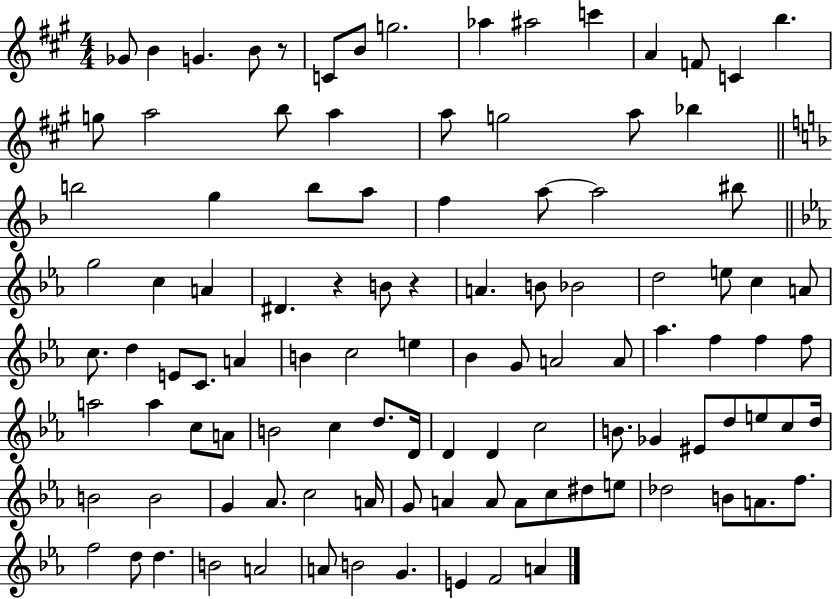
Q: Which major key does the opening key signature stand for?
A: A major